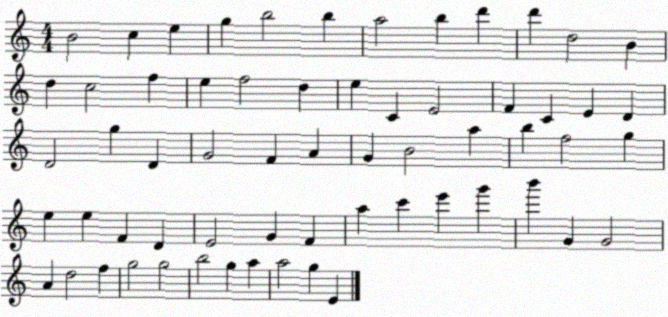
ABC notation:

X:1
T:
M:4/4
L:1/8
K:C
B4 c2 e2 | g2 b4 b2 | a4 b2 d'2 | d'2 d4 B2 |
d2 c4 f2 | e2 f4 d2 | e2 C2 E4 | F2 C2 E2 D2 |
D4 g2 D2 | G4 F2 A2 | G2 B4 a2 | b2 f4 g2 |
e2 e2 F2 D2 | E4 G2 F2 | a2 c'2 e'2 g'2 | b'2 G2 G4 |
A2 d4 f2 | g4 g4 | b4 g2 a2 | a4 g2 E2 |]